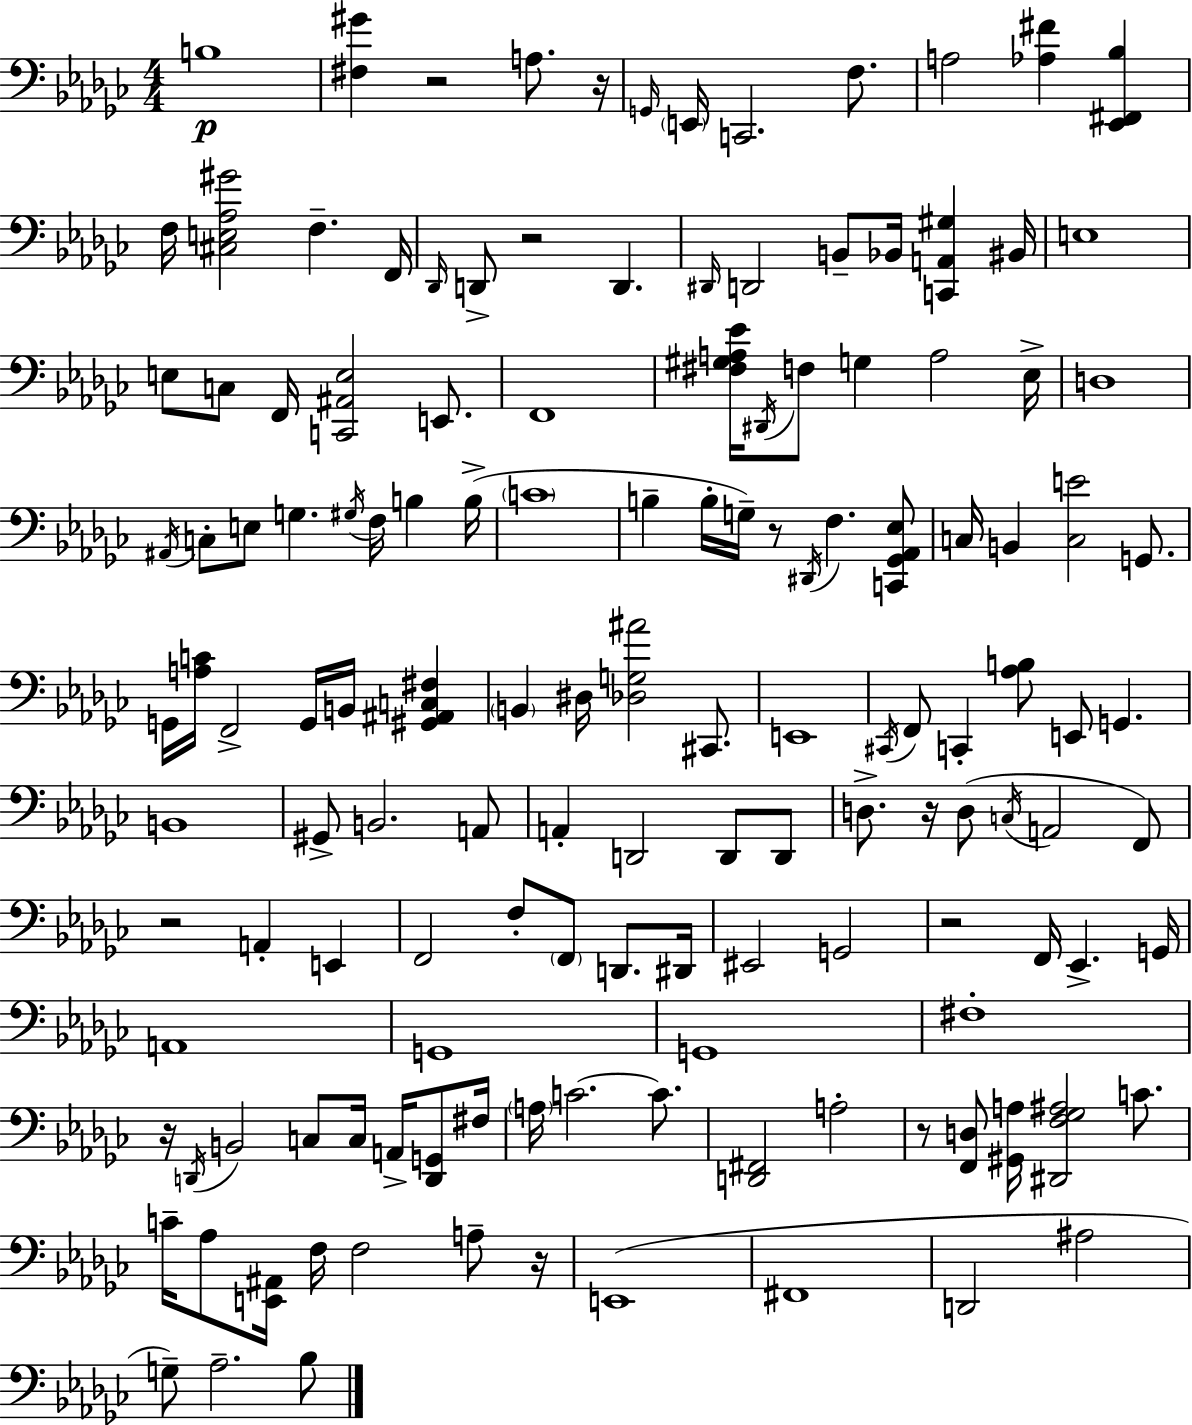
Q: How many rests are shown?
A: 10